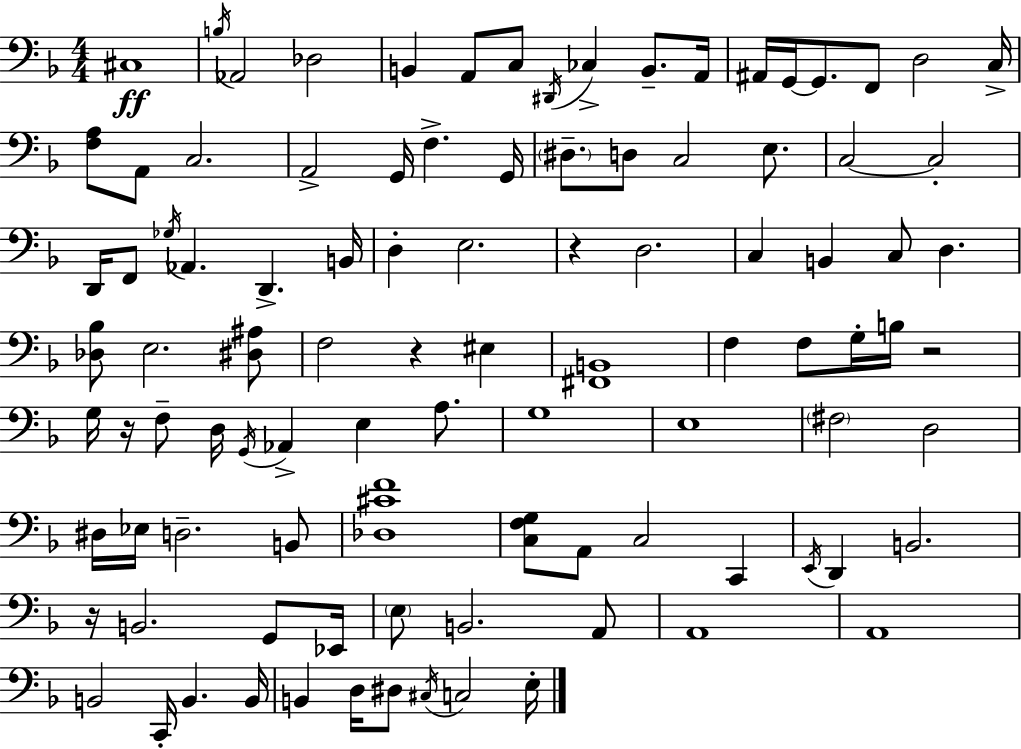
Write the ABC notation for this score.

X:1
T:
M:4/4
L:1/8
K:Dm clef=bass
!ff!^C,8 | {/=B,/2} _A,,4 _D,4 | =B,,2 A,, C, {/^D,,/2} !accent!_C,2 !tenuto!=B,,3/2 A,,/2 | ^A,,/2 G,,/2- G,,3/2 F,, D,4 !accent!C,/2 |
[F,A,] A,, C,6 | !accent!A,,4 G,,/2 !accent!F,3 G,,/2 | !tenuto!^D,3/2 =D, C,4 E,3/2 | C,4- .C,4 |
D,,/2 F,, {/_G,/2} _A,,3 !accent!D,,3 =B,,/2 | .D,2 E,6 | z2 D,6 | C,2 =B,,2 C, D,3 |
[_D,B,] E,6 [^D,^A,] | F,4 z2 ^E,2 | [^F,,=B,,]8 | F,2 F, .G,/2 =B,/2 z4 |
G,/2 z/2 !tenuto!F, D,/2 {/G,,/2} !accent!_A,,2 E,2 =A,3/2 | G,8 | E,8 | ^F,4 D,4 |
^D,/2 _E,/2 !tenuto!=D,6 =B,, | [_D,^CF]8 | [C,F,G,] A,, C,4 C,,2 | {/E,,/2} D,,2 =B,,6 |
z/2 =B,,6 G,, _E,,/2 | E, =B,,6 A,, | A,,8 | A,,8 |
=B,,4 .C,,/2 =B,,3 =B,,/2 | =B,,2 D,/2 ^D, {/^C,/2} =C,4 .E,/2 |]